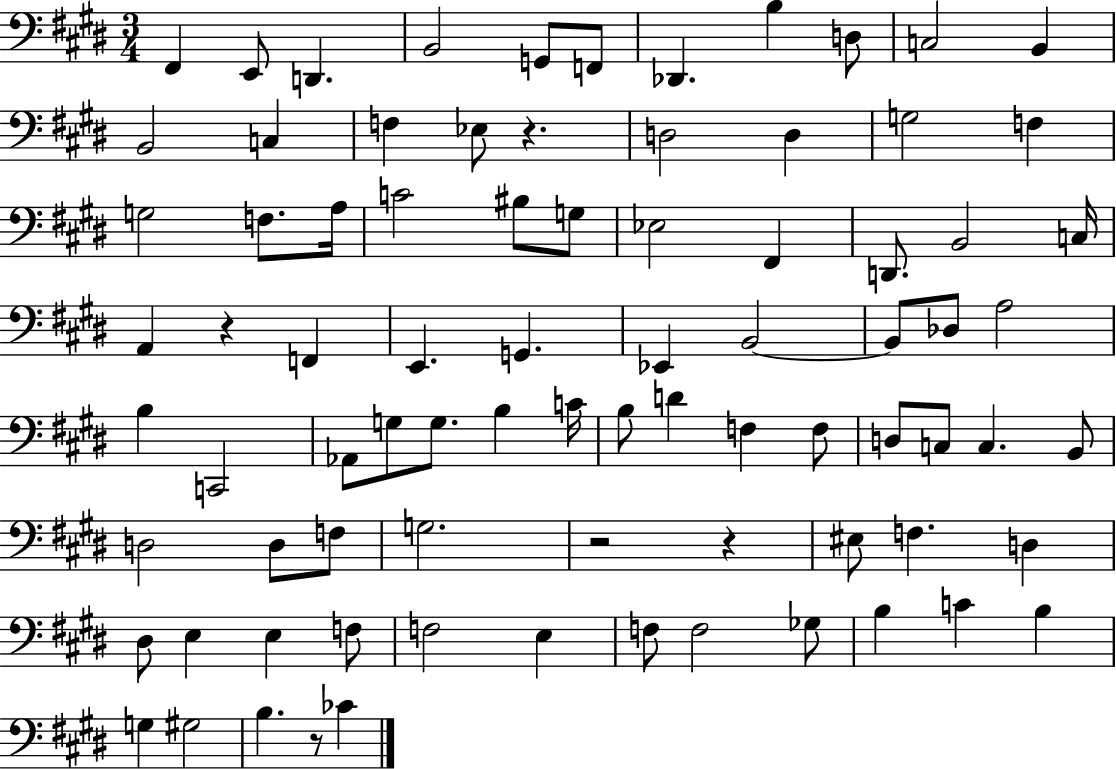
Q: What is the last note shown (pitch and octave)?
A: Cb4